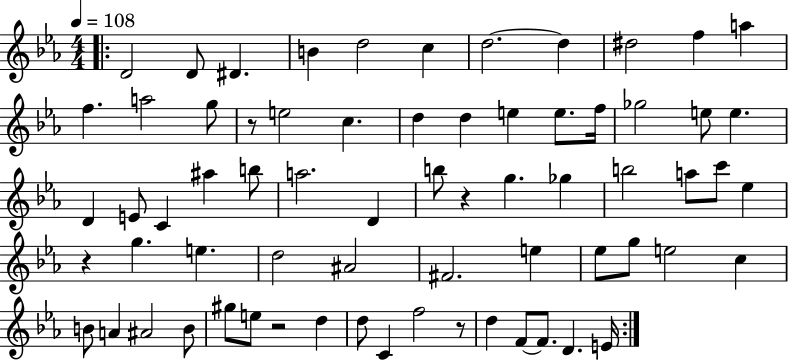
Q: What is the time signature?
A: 4/4